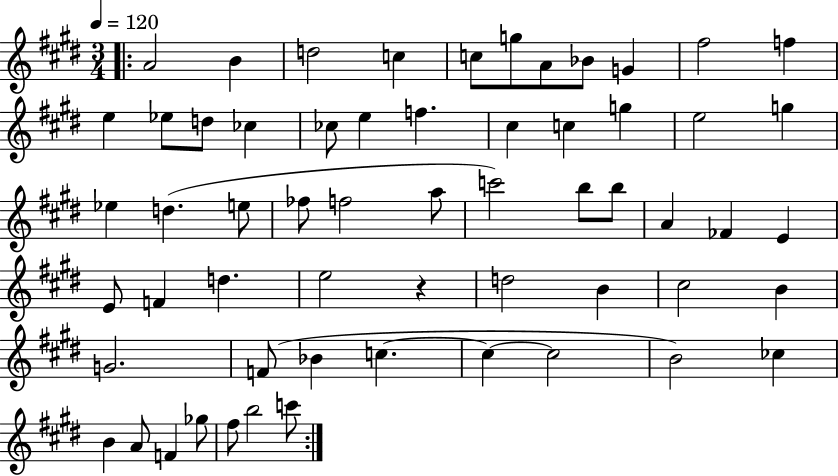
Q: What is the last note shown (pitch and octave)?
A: C6